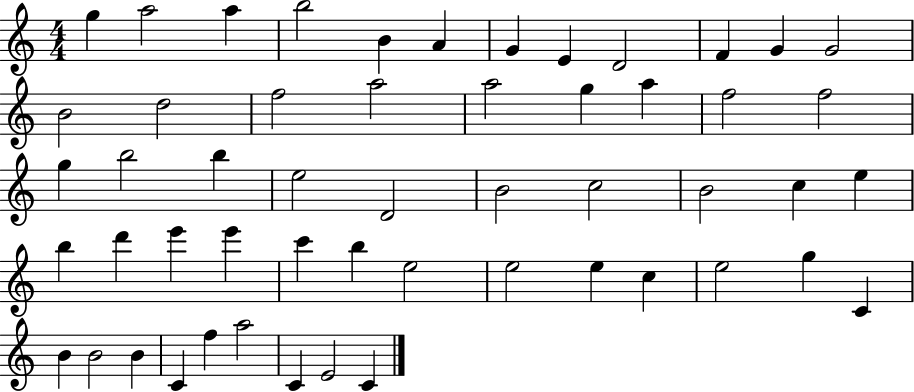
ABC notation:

X:1
T:
M:4/4
L:1/8
K:C
g2 a4 a2 | b4 B2 A2 | G2 E2 D4 | F2 G2 G4 |
B4 d4 | f4 a4 | a4 g2 a2 | f4 f4 |
g2 b4 b2 | e4 D4 | B4 c4 | B4 c2 e2 |
b2 d'2 e'2 e'2 | c'2 b2 e4 | e4 e2 c2 | e4 g2 C2 |
B2 B4 B2 | C2 f2 a4 | C2 E4 C2 |]